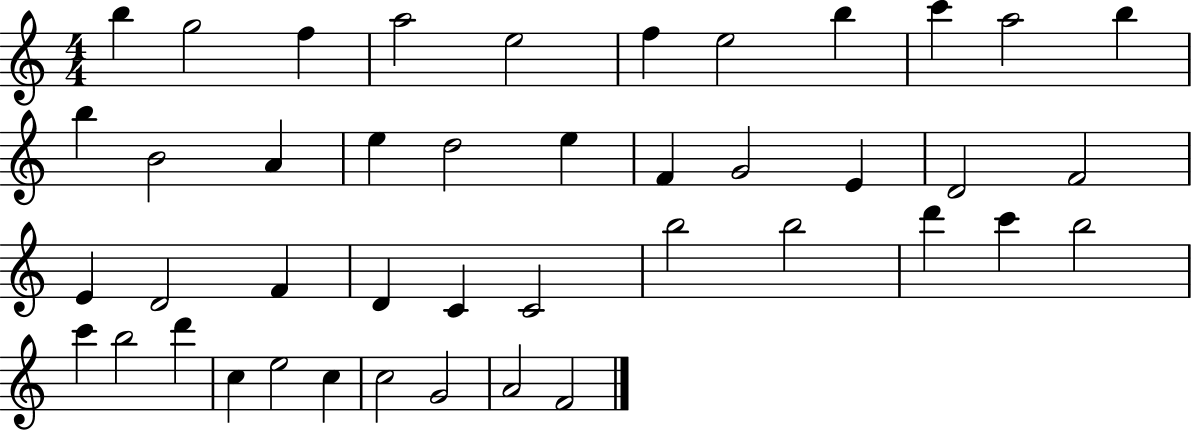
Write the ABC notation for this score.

X:1
T:
M:4/4
L:1/8
K:C
b2 g4 f2 | a4 e4 | f2 e4 b2 | c'2 a4 b2 |
b2 B4 A2 | e2 d4 e2 | F2 G4 E2 | D4 F4 |
E2 D4 F2 | D2 C2 C4 | b4 b4 | d'2 c'2 b4 |
c'2 b4 d'2 | c2 e4 c2 | c4 G4 | A4 F4 |]